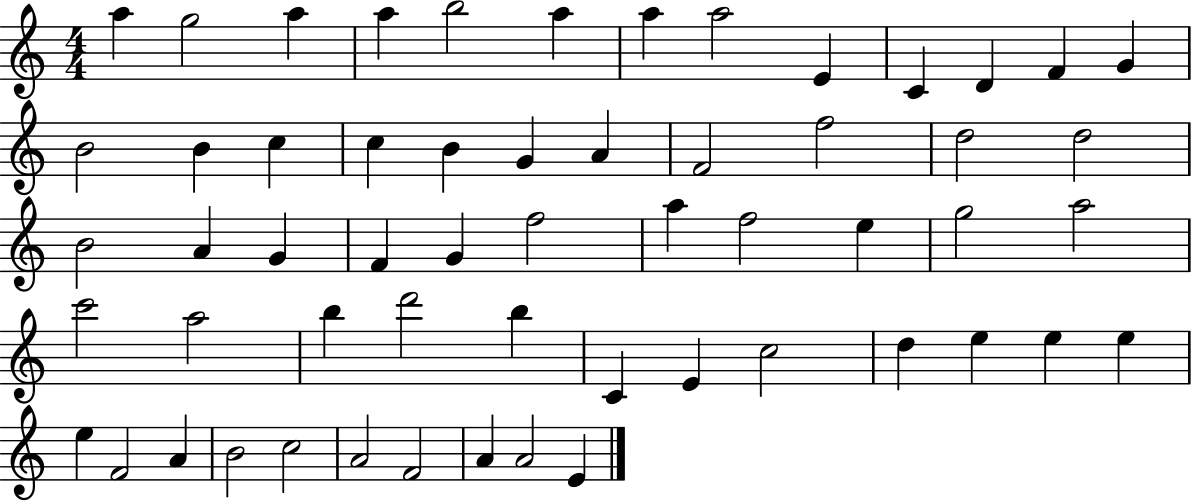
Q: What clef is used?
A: treble